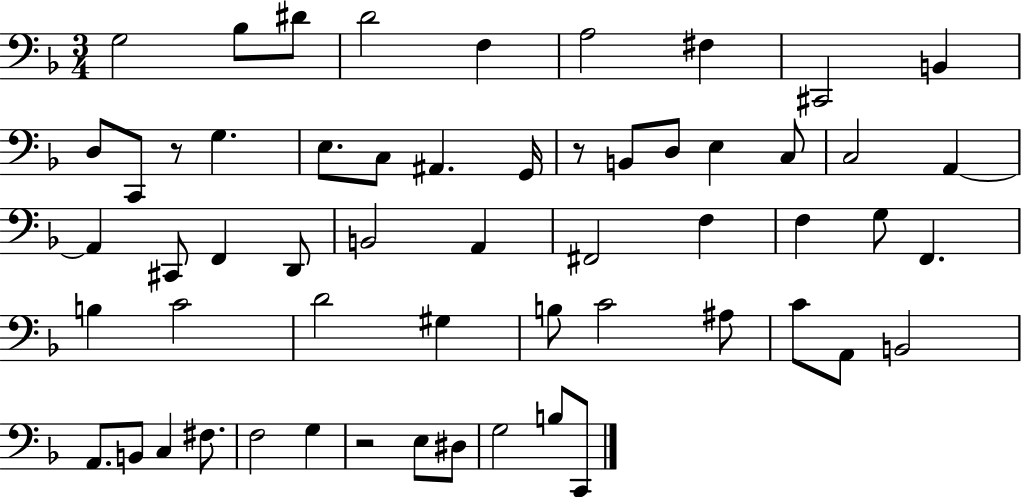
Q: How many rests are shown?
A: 3